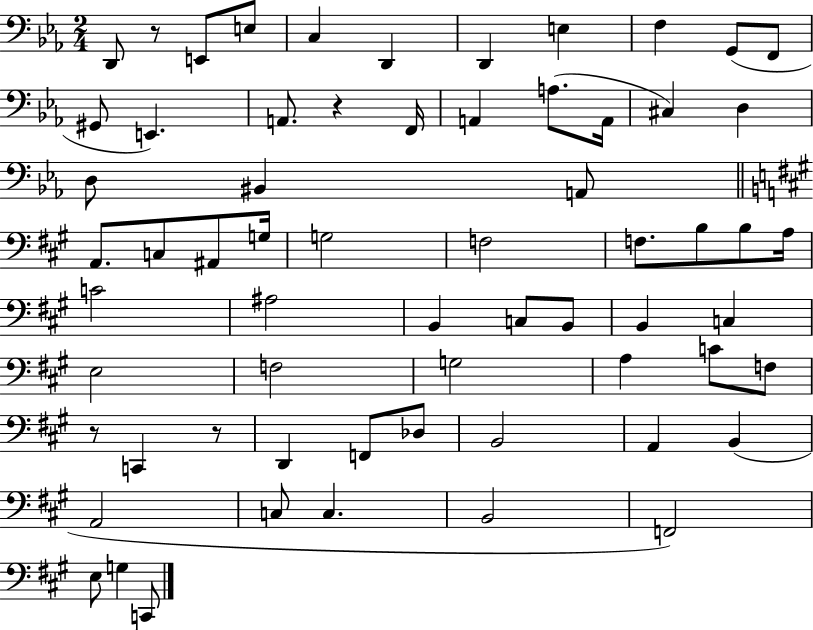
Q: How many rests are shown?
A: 4